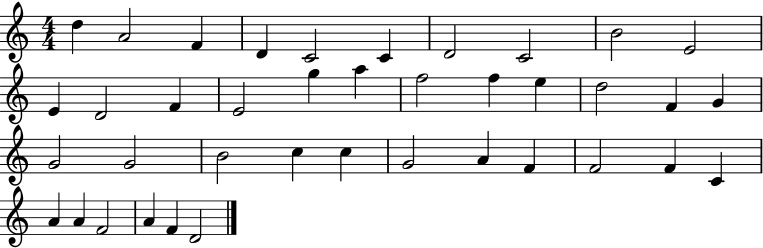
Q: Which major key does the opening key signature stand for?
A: C major